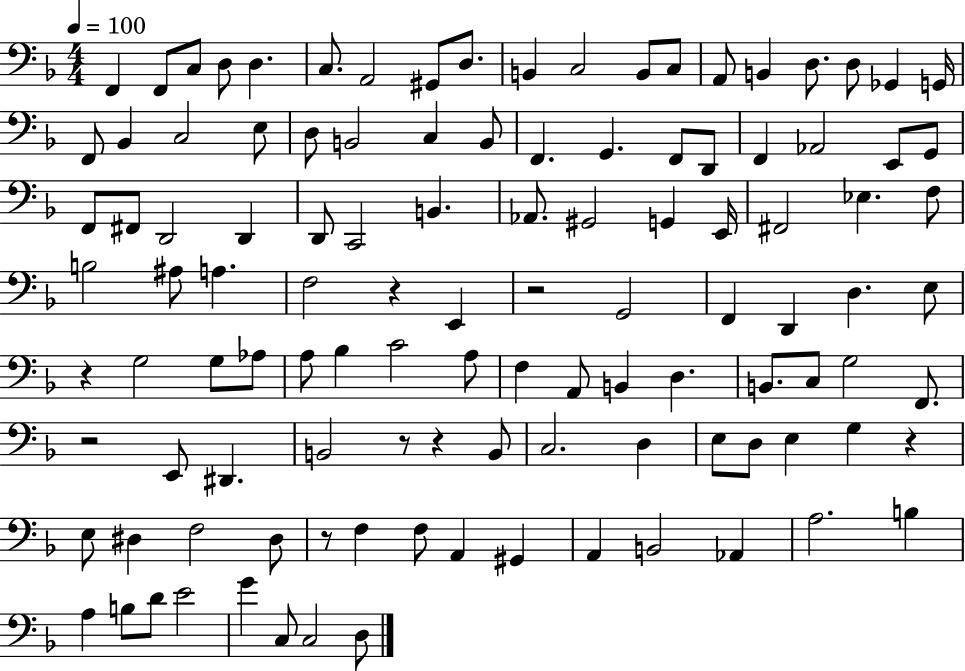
F2/q F2/e C3/e D3/e D3/q. C3/e. A2/h G#2/e D3/e. B2/q C3/h B2/e C3/e A2/e B2/q D3/e. D3/e Gb2/q G2/s F2/e Bb2/q C3/h E3/e D3/e B2/h C3/q B2/e F2/q. G2/q. F2/e D2/e F2/q Ab2/h E2/e G2/e F2/e F#2/e D2/h D2/q D2/e C2/h B2/q. Ab2/e. G#2/h G2/q E2/s F#2/h Eb3/q. F3/e B3/h A#3/e A3/q. F3/h R/q E2/q R/h G2/h F2/q D2/q D3/q. E3/e R/q G3/h G3/e Ab3/e A3/e Bb3/q C4/h A3/e F3/q A2/e B2/q D3/q. B2/e. C3/e G3/h F2/e. R/h E2/e D#2/q. B2/h R/e R/q B2/e C3/h. D3/q E3/e D3/e E3/q G3/q R/q E3/e D#3/q F3/h D#3/e R/e F3/q F3/e A2/q G#2/q A2/q B2/h Ab2/q A3/h. B3/q A3/q B3/e D4/e E4/h G4/q C3/e C3/h D3/e